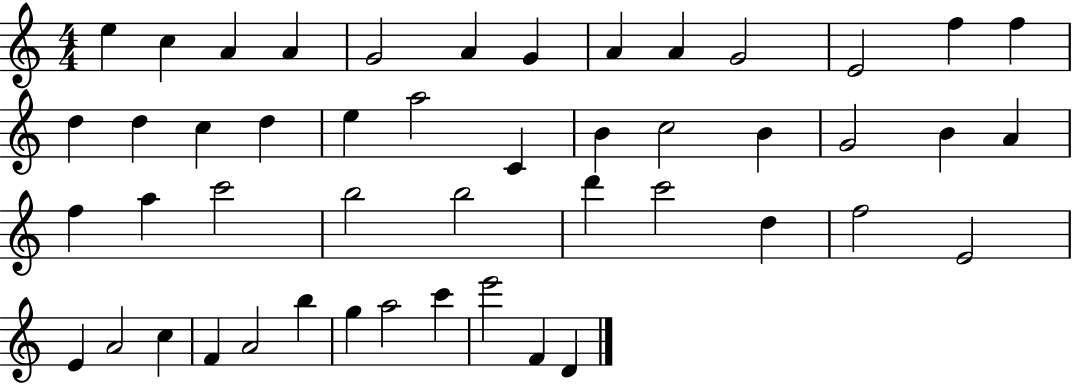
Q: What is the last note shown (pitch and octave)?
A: D4